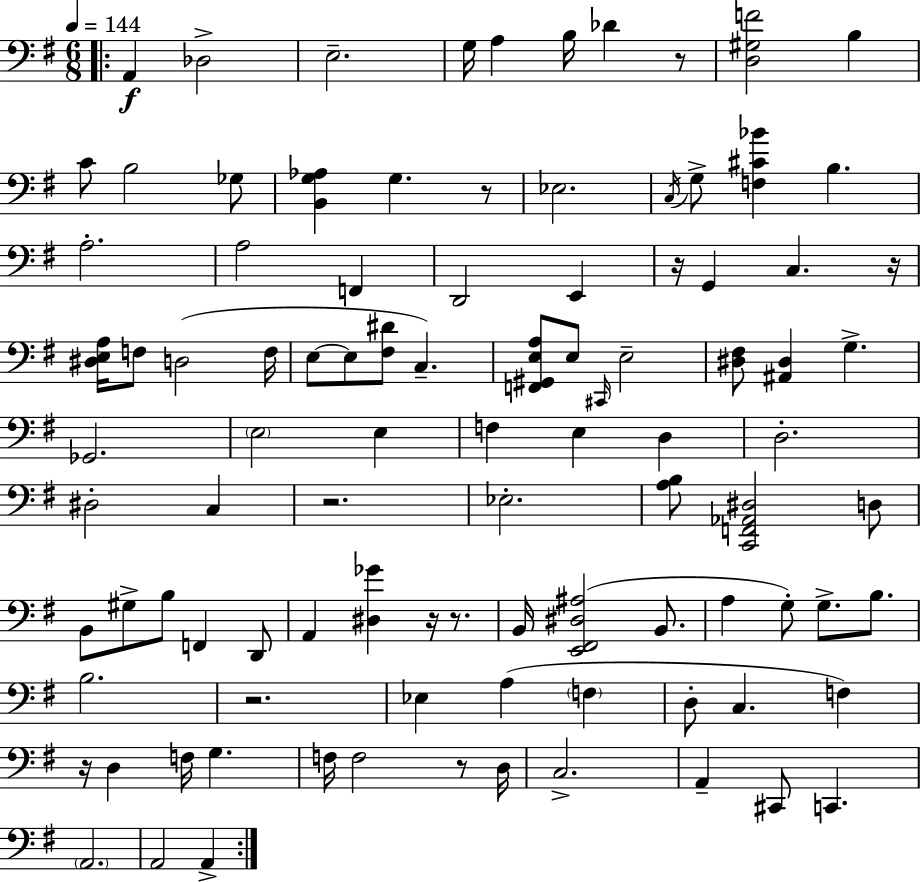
X:1
T:
M:6/8
L:1/8
Q:1/4=144
K:Em clef=bass
|: !f!A,,2 !accent!_D,4 | !tenuto!E,6 | G,/2 A,2 B,/2 _D2 z | [D,^G,=F]4 B,2 |
C B,4 _G, | [B,,G,_A,]2 G,3 z | _E,6 | {/C,/2} !accent!G, [=F,^C_B]2 =B,3 |
.A,6 | A,4 =F,,2 | D,,4 E,,2 | z/2 G,,2 C,3 z/2 |
[^D,E,A,]/2 =F, (=D,4 =F,/2 | E,- E, [F,^D] !tenuto!C,3) | [=F,,^G,,E,A,] E, {^C,,/2} !tenuto!E,4 | [^D,F,] [^A,,^D,]2 !accent!G,3 |
_G,,6 | E,4 E,2 | =F,2 E,2 D,2 | .D,6 |
.^D,4 C,2 | z6 | ._E,6 | [A,B,] [C,,=F,,_A,,^D,]4 =D, |
B,, !accent!^G, B, =F,,2 D,, | A,,2 [^D,_G]2 z/2 z3/2 | B,,/2 ([E,,F,,^D,^A,]4 B,,3/2 | A,2 .G,) !accent!G,3/2 B,3/2 |
B,6 | z6 | _E,2 (A,2 =F,2 | .D, C,3 =F,2) |
z/2 D,2 =F,/2 G,3 | =F,/2 =F,4 z D,/2 | !accent!C,6 | !tenuto!A,,2 ^C,, =C,,3 |
A,,6 | A,,4 !accent!A,,2 :|